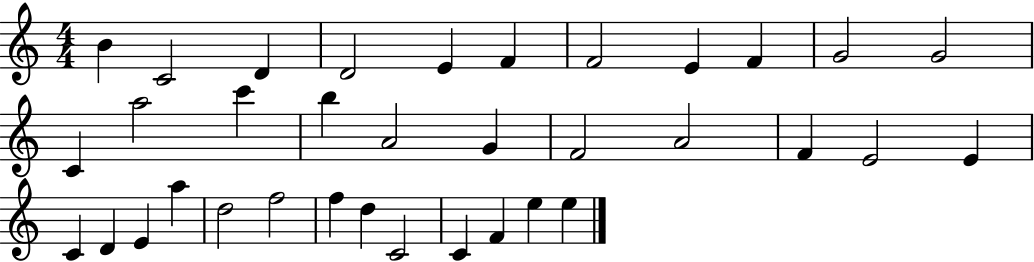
X:1
T:
M:4/4
L:1/8
K:C
B2 C4 D2 | D4 E2 F2 | F4 E2 F2 | G4 G4 |
C2 a4 c'2 | b2 A4 G2 | F4 A4 | F2 E4 E2 |
C2 D2 E2 a2 | d4 f4 | f2 d2 C4 | C2 F2 e2 e2 |]